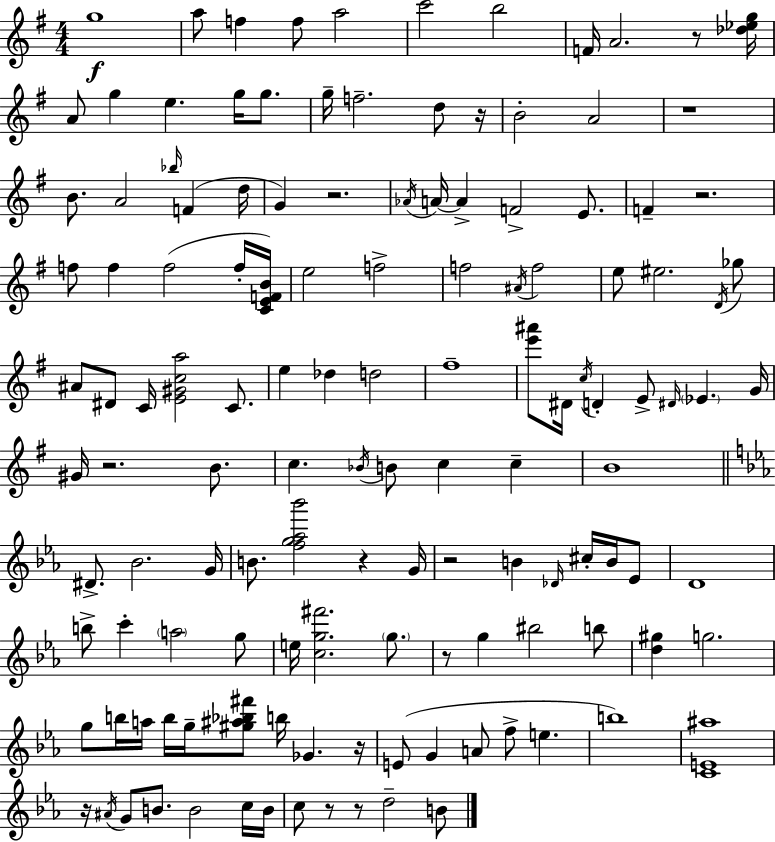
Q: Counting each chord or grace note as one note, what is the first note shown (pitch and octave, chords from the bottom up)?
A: G5